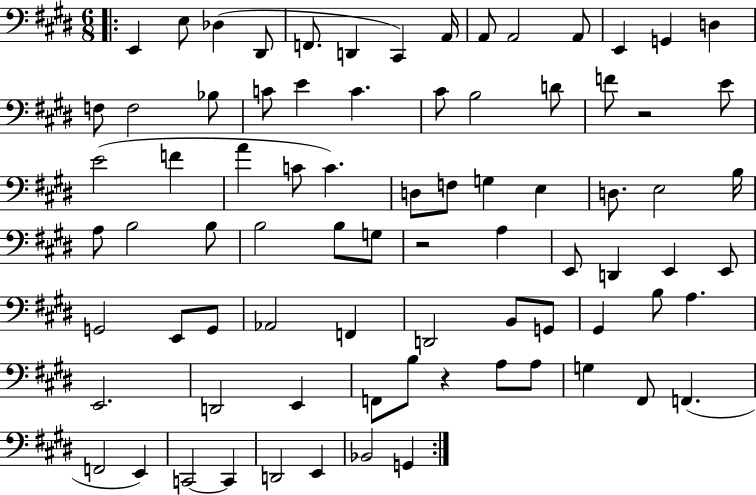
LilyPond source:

{
  \clef bass
  \numericTimeSignature
  \time 6/8
  \key e \major
  \repeat volta 2 { \bar ".|:" e,4 e8 des4( dis,8 | f,8. d,4 cis,4) a,16 | a,8 a,2 a,8 | e,4 g,4 d4 | \break f8 f2 bes8 | c'8 e'4 c'4. | cis'8 b2 d'8 | f'8 r2 e'8 | \break e'2( f'4 | a'4 c'8 c'4.) | d8 f8 g4 e4 | d8. e2 b16 | \break a8 b2 b8 | b2 b8 g8 | r2 a4 | e,8 d,4 e,4 e,8 | \break g,2 e,8 g,8 | aes,2 f,4 | d,2 b,8 g,8 | gis,4 b8 a4. | \break e,2. | d,2 e,4 | f,8 b8 r4 a8 a8 | g4 fis,8 f,4.( | \break f,2 e,4) | c,2~ c,4 | d,2 e,4 | bes,2 g,4 | \break }
}